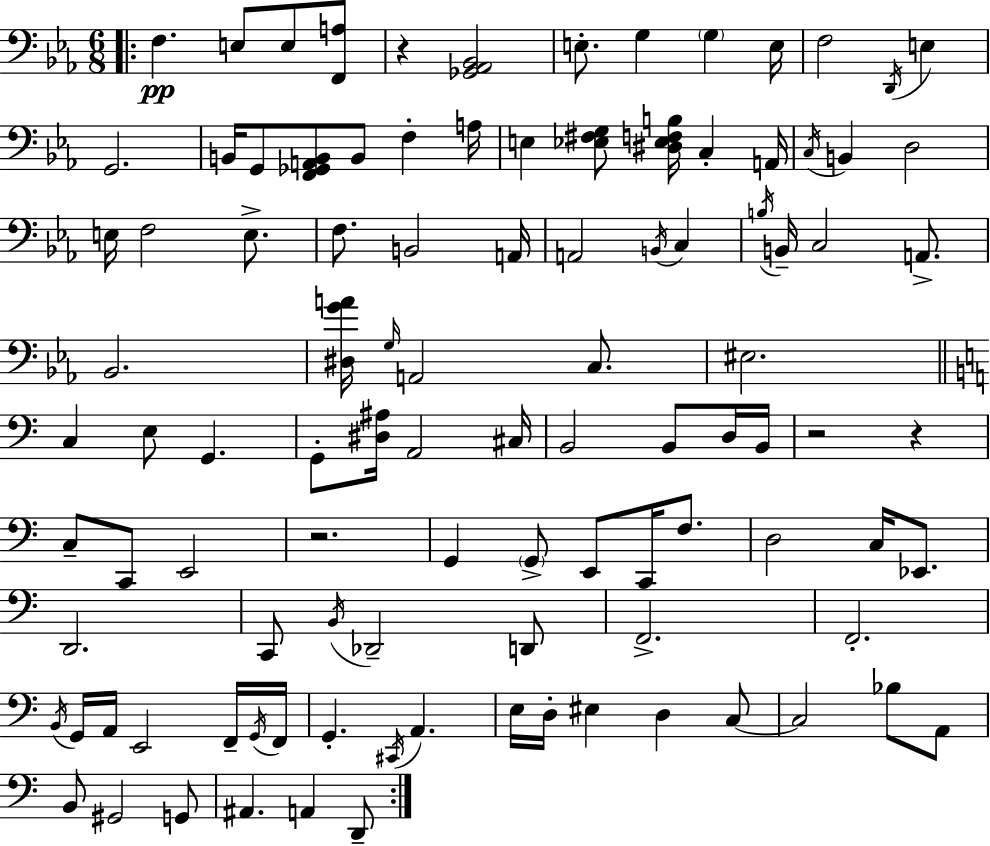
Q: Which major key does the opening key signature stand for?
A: Eb major